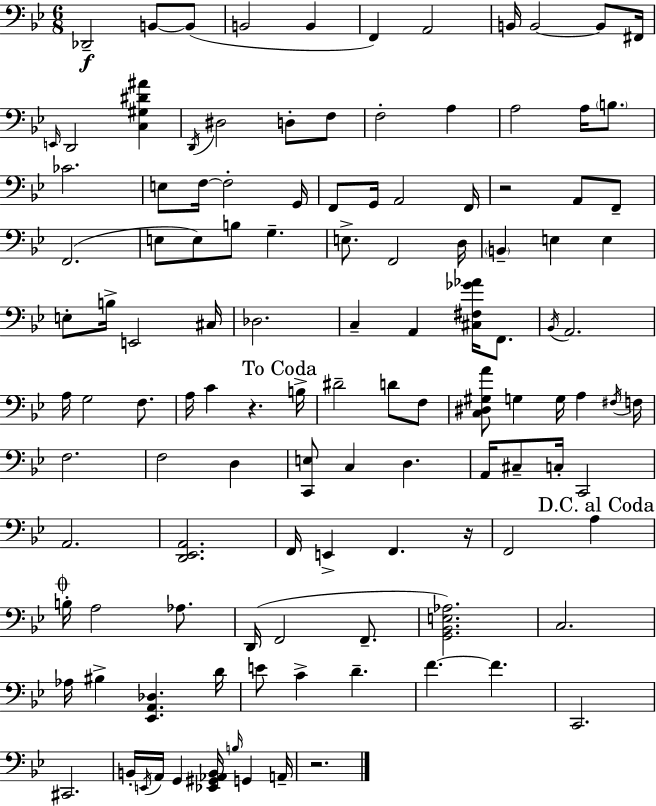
Db2/h B2/e B2/e B2/h B2/q F2/q A2/h B2/s B2/h B2/e F#2/s {E2/s} D2/h [C3,G#3,D#4,A#4]/q {D2/s} D#3/h D3/e F3/e F3/h A3/q A3/h A3/s B3/e. Cb4/h. E3/e F3/s F3/h G2/s F2/e G2/s A2/h F2/s R/h A2/e F2/e F2/h. E3/e E3/e B3/e G3/q. E3/e. F2/h D3/s B2/q E3/q E3/q E3/e B3/s E2/h C#3/s Db3/h. C3/q A2/q [C#3,F#3,Gb4,Ab4]/s F2/e. {Bb2/s} A2/h. A3/s G3/h F3/e. A3/s C4/q R/q. B3/s D#4/h D4/e F3/e [C3,D#3,G#3,A4]/e G3/q G3/s A3/q {F#3/s} F3/s F3/h. F3/h D3/q [C2,E3]/e C3/q D3/q. A2/s C#3/e C3/s C2/h A2/h. [D2,Eb2,A2]/h. F2/s E2/q F2/q. R/s F2/h A3/q B3/s A3/h Ab3/e. D2/s F2/h F2/e. [G2,Bb2,E3,Ab3]/h. C3/h. Ab3/s B#3/q [Eb2,A2,Db3]/q. D4/s E4/e C4/q D4/q. F4/q. F4/q. C2/h. C#2/h. B2/s {E2/s} A2/s G2/q [Eb2,G#2,Ab2,B2]/s {B3/s} G2/q A2/s R/h.